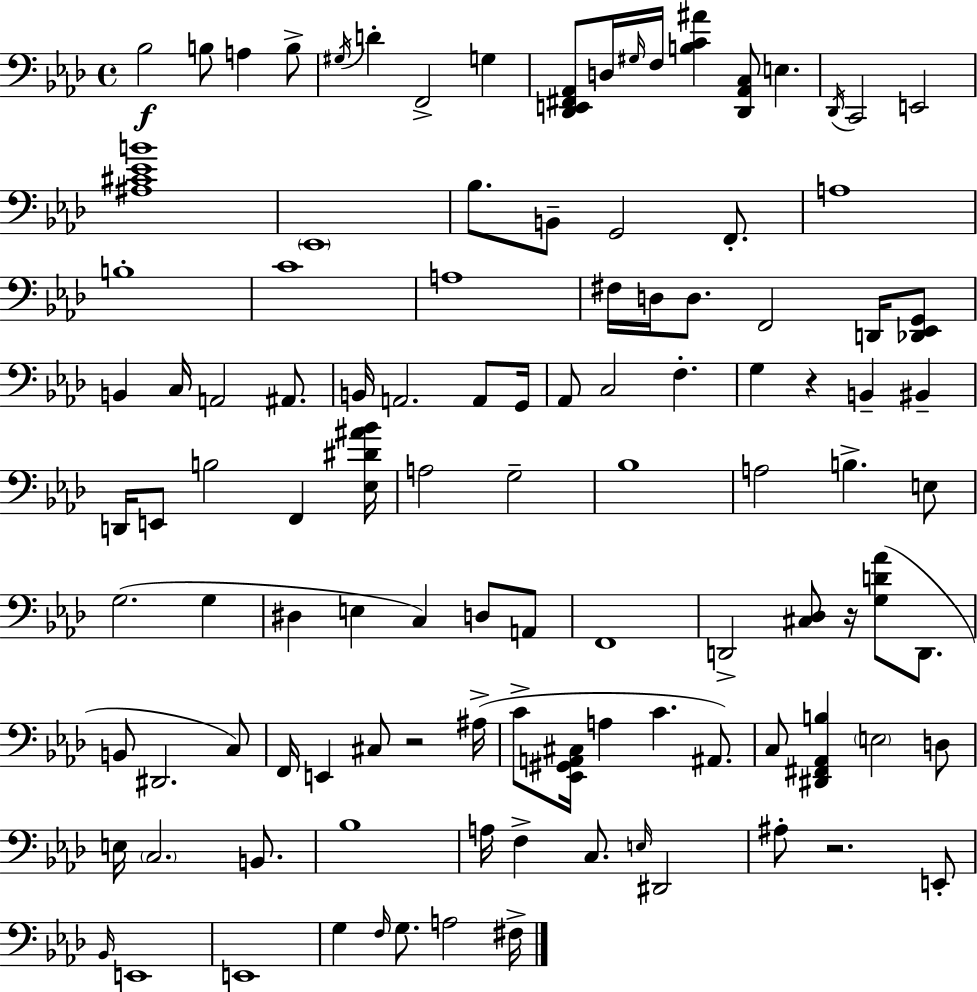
X:1
T:
M:C
L:1/8
K:Ab clef=bass
!f!B,4 =B, =A,2 !accent!=B, | {/^G,/2} .=D2 !accent!F,,4 =G,2 | [D,,=E,,^F,,A,,] =D,/2 {^G,/2} =F,/2 [=B,C^A]2 [_D,,_A,,C,] =E,3 | {/D,,/2} C,,4 =E,,4 |
[^A,^CE=B]8 | E,,8 | B,3/2 !tenuto!=B,, G,,4 .F,,3/2 | =A,8 |
.=B,8 | C8 | =A,8 | ^F,/2 =D,/2 =D,3/2 =F,,4 =D,,/2 [_D,,E,,G,,] |
=B,,2 C,/2 =A,,4 ^A,,3/2 | =B,,/2 =A,,6 =A,, G,,/2 | A,, C,4 .F,3 | G,2 z2 !tenuto!=B,,2 !tenuto!^B,,2 |
=D,,/2 =E,, =B,4 F,,2 [_E,^D^A_B]/2 | =A,4 !tenuto!G,4 | B,8 | =A,4 !accent!=B,3 =E, |
(G,6 G,2 | ^D,2 =E,2 C,2) =D, =A,, | F,,8 | !accent!=D,,4 [^C,_D,] z/2 ([G,=DA] =D,,3/2 |
=B,, ^D,,6 C,) | F,,/2 =E,,2 ^C, z4 (!accent!^A,/2 | !accent!C [E,,^G,,=A,,^C,]/2 =A,2 =C3 ^A,,3/2) | C, [^D,,^F,,A,,=B,]2 =E,4 =D, |
=E,/2 C,6 =B,,3/2 | B,8 | =A,/2 !accent!F,2 C,3/2 {=E,/2} ^D,,4 | .^A, z6 .=E,, |
{B,,/2} =E,,8 | =E,,8 | G,2 {F,/2} G,3/2 =A,4 !accent!^F,/2 |]